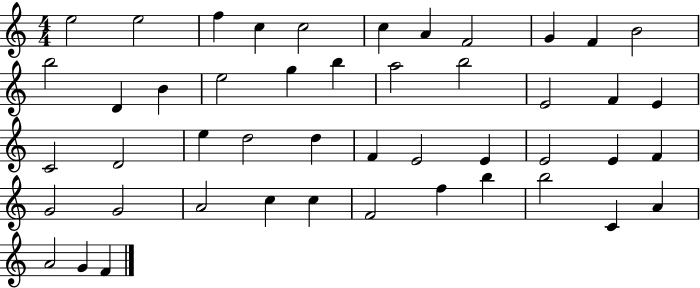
E5/h E5/h F5/q C5/q C5/h C5/q A4/q F4/h G4/q F4/q B4/h B5/h D4/q B4/q E5/h G5/q B5/q A5/h B5/h E4/h F4/q E4/q C4/h D4/h E5/q D5/h D5/q F4/q E4/h E4/q E4/h E4/q F4/q G4/h G4/h A4/h C5/q C5/q F4/h F5/q B5/q B5/h C4/q A4/q A4/h G4/q F4/q